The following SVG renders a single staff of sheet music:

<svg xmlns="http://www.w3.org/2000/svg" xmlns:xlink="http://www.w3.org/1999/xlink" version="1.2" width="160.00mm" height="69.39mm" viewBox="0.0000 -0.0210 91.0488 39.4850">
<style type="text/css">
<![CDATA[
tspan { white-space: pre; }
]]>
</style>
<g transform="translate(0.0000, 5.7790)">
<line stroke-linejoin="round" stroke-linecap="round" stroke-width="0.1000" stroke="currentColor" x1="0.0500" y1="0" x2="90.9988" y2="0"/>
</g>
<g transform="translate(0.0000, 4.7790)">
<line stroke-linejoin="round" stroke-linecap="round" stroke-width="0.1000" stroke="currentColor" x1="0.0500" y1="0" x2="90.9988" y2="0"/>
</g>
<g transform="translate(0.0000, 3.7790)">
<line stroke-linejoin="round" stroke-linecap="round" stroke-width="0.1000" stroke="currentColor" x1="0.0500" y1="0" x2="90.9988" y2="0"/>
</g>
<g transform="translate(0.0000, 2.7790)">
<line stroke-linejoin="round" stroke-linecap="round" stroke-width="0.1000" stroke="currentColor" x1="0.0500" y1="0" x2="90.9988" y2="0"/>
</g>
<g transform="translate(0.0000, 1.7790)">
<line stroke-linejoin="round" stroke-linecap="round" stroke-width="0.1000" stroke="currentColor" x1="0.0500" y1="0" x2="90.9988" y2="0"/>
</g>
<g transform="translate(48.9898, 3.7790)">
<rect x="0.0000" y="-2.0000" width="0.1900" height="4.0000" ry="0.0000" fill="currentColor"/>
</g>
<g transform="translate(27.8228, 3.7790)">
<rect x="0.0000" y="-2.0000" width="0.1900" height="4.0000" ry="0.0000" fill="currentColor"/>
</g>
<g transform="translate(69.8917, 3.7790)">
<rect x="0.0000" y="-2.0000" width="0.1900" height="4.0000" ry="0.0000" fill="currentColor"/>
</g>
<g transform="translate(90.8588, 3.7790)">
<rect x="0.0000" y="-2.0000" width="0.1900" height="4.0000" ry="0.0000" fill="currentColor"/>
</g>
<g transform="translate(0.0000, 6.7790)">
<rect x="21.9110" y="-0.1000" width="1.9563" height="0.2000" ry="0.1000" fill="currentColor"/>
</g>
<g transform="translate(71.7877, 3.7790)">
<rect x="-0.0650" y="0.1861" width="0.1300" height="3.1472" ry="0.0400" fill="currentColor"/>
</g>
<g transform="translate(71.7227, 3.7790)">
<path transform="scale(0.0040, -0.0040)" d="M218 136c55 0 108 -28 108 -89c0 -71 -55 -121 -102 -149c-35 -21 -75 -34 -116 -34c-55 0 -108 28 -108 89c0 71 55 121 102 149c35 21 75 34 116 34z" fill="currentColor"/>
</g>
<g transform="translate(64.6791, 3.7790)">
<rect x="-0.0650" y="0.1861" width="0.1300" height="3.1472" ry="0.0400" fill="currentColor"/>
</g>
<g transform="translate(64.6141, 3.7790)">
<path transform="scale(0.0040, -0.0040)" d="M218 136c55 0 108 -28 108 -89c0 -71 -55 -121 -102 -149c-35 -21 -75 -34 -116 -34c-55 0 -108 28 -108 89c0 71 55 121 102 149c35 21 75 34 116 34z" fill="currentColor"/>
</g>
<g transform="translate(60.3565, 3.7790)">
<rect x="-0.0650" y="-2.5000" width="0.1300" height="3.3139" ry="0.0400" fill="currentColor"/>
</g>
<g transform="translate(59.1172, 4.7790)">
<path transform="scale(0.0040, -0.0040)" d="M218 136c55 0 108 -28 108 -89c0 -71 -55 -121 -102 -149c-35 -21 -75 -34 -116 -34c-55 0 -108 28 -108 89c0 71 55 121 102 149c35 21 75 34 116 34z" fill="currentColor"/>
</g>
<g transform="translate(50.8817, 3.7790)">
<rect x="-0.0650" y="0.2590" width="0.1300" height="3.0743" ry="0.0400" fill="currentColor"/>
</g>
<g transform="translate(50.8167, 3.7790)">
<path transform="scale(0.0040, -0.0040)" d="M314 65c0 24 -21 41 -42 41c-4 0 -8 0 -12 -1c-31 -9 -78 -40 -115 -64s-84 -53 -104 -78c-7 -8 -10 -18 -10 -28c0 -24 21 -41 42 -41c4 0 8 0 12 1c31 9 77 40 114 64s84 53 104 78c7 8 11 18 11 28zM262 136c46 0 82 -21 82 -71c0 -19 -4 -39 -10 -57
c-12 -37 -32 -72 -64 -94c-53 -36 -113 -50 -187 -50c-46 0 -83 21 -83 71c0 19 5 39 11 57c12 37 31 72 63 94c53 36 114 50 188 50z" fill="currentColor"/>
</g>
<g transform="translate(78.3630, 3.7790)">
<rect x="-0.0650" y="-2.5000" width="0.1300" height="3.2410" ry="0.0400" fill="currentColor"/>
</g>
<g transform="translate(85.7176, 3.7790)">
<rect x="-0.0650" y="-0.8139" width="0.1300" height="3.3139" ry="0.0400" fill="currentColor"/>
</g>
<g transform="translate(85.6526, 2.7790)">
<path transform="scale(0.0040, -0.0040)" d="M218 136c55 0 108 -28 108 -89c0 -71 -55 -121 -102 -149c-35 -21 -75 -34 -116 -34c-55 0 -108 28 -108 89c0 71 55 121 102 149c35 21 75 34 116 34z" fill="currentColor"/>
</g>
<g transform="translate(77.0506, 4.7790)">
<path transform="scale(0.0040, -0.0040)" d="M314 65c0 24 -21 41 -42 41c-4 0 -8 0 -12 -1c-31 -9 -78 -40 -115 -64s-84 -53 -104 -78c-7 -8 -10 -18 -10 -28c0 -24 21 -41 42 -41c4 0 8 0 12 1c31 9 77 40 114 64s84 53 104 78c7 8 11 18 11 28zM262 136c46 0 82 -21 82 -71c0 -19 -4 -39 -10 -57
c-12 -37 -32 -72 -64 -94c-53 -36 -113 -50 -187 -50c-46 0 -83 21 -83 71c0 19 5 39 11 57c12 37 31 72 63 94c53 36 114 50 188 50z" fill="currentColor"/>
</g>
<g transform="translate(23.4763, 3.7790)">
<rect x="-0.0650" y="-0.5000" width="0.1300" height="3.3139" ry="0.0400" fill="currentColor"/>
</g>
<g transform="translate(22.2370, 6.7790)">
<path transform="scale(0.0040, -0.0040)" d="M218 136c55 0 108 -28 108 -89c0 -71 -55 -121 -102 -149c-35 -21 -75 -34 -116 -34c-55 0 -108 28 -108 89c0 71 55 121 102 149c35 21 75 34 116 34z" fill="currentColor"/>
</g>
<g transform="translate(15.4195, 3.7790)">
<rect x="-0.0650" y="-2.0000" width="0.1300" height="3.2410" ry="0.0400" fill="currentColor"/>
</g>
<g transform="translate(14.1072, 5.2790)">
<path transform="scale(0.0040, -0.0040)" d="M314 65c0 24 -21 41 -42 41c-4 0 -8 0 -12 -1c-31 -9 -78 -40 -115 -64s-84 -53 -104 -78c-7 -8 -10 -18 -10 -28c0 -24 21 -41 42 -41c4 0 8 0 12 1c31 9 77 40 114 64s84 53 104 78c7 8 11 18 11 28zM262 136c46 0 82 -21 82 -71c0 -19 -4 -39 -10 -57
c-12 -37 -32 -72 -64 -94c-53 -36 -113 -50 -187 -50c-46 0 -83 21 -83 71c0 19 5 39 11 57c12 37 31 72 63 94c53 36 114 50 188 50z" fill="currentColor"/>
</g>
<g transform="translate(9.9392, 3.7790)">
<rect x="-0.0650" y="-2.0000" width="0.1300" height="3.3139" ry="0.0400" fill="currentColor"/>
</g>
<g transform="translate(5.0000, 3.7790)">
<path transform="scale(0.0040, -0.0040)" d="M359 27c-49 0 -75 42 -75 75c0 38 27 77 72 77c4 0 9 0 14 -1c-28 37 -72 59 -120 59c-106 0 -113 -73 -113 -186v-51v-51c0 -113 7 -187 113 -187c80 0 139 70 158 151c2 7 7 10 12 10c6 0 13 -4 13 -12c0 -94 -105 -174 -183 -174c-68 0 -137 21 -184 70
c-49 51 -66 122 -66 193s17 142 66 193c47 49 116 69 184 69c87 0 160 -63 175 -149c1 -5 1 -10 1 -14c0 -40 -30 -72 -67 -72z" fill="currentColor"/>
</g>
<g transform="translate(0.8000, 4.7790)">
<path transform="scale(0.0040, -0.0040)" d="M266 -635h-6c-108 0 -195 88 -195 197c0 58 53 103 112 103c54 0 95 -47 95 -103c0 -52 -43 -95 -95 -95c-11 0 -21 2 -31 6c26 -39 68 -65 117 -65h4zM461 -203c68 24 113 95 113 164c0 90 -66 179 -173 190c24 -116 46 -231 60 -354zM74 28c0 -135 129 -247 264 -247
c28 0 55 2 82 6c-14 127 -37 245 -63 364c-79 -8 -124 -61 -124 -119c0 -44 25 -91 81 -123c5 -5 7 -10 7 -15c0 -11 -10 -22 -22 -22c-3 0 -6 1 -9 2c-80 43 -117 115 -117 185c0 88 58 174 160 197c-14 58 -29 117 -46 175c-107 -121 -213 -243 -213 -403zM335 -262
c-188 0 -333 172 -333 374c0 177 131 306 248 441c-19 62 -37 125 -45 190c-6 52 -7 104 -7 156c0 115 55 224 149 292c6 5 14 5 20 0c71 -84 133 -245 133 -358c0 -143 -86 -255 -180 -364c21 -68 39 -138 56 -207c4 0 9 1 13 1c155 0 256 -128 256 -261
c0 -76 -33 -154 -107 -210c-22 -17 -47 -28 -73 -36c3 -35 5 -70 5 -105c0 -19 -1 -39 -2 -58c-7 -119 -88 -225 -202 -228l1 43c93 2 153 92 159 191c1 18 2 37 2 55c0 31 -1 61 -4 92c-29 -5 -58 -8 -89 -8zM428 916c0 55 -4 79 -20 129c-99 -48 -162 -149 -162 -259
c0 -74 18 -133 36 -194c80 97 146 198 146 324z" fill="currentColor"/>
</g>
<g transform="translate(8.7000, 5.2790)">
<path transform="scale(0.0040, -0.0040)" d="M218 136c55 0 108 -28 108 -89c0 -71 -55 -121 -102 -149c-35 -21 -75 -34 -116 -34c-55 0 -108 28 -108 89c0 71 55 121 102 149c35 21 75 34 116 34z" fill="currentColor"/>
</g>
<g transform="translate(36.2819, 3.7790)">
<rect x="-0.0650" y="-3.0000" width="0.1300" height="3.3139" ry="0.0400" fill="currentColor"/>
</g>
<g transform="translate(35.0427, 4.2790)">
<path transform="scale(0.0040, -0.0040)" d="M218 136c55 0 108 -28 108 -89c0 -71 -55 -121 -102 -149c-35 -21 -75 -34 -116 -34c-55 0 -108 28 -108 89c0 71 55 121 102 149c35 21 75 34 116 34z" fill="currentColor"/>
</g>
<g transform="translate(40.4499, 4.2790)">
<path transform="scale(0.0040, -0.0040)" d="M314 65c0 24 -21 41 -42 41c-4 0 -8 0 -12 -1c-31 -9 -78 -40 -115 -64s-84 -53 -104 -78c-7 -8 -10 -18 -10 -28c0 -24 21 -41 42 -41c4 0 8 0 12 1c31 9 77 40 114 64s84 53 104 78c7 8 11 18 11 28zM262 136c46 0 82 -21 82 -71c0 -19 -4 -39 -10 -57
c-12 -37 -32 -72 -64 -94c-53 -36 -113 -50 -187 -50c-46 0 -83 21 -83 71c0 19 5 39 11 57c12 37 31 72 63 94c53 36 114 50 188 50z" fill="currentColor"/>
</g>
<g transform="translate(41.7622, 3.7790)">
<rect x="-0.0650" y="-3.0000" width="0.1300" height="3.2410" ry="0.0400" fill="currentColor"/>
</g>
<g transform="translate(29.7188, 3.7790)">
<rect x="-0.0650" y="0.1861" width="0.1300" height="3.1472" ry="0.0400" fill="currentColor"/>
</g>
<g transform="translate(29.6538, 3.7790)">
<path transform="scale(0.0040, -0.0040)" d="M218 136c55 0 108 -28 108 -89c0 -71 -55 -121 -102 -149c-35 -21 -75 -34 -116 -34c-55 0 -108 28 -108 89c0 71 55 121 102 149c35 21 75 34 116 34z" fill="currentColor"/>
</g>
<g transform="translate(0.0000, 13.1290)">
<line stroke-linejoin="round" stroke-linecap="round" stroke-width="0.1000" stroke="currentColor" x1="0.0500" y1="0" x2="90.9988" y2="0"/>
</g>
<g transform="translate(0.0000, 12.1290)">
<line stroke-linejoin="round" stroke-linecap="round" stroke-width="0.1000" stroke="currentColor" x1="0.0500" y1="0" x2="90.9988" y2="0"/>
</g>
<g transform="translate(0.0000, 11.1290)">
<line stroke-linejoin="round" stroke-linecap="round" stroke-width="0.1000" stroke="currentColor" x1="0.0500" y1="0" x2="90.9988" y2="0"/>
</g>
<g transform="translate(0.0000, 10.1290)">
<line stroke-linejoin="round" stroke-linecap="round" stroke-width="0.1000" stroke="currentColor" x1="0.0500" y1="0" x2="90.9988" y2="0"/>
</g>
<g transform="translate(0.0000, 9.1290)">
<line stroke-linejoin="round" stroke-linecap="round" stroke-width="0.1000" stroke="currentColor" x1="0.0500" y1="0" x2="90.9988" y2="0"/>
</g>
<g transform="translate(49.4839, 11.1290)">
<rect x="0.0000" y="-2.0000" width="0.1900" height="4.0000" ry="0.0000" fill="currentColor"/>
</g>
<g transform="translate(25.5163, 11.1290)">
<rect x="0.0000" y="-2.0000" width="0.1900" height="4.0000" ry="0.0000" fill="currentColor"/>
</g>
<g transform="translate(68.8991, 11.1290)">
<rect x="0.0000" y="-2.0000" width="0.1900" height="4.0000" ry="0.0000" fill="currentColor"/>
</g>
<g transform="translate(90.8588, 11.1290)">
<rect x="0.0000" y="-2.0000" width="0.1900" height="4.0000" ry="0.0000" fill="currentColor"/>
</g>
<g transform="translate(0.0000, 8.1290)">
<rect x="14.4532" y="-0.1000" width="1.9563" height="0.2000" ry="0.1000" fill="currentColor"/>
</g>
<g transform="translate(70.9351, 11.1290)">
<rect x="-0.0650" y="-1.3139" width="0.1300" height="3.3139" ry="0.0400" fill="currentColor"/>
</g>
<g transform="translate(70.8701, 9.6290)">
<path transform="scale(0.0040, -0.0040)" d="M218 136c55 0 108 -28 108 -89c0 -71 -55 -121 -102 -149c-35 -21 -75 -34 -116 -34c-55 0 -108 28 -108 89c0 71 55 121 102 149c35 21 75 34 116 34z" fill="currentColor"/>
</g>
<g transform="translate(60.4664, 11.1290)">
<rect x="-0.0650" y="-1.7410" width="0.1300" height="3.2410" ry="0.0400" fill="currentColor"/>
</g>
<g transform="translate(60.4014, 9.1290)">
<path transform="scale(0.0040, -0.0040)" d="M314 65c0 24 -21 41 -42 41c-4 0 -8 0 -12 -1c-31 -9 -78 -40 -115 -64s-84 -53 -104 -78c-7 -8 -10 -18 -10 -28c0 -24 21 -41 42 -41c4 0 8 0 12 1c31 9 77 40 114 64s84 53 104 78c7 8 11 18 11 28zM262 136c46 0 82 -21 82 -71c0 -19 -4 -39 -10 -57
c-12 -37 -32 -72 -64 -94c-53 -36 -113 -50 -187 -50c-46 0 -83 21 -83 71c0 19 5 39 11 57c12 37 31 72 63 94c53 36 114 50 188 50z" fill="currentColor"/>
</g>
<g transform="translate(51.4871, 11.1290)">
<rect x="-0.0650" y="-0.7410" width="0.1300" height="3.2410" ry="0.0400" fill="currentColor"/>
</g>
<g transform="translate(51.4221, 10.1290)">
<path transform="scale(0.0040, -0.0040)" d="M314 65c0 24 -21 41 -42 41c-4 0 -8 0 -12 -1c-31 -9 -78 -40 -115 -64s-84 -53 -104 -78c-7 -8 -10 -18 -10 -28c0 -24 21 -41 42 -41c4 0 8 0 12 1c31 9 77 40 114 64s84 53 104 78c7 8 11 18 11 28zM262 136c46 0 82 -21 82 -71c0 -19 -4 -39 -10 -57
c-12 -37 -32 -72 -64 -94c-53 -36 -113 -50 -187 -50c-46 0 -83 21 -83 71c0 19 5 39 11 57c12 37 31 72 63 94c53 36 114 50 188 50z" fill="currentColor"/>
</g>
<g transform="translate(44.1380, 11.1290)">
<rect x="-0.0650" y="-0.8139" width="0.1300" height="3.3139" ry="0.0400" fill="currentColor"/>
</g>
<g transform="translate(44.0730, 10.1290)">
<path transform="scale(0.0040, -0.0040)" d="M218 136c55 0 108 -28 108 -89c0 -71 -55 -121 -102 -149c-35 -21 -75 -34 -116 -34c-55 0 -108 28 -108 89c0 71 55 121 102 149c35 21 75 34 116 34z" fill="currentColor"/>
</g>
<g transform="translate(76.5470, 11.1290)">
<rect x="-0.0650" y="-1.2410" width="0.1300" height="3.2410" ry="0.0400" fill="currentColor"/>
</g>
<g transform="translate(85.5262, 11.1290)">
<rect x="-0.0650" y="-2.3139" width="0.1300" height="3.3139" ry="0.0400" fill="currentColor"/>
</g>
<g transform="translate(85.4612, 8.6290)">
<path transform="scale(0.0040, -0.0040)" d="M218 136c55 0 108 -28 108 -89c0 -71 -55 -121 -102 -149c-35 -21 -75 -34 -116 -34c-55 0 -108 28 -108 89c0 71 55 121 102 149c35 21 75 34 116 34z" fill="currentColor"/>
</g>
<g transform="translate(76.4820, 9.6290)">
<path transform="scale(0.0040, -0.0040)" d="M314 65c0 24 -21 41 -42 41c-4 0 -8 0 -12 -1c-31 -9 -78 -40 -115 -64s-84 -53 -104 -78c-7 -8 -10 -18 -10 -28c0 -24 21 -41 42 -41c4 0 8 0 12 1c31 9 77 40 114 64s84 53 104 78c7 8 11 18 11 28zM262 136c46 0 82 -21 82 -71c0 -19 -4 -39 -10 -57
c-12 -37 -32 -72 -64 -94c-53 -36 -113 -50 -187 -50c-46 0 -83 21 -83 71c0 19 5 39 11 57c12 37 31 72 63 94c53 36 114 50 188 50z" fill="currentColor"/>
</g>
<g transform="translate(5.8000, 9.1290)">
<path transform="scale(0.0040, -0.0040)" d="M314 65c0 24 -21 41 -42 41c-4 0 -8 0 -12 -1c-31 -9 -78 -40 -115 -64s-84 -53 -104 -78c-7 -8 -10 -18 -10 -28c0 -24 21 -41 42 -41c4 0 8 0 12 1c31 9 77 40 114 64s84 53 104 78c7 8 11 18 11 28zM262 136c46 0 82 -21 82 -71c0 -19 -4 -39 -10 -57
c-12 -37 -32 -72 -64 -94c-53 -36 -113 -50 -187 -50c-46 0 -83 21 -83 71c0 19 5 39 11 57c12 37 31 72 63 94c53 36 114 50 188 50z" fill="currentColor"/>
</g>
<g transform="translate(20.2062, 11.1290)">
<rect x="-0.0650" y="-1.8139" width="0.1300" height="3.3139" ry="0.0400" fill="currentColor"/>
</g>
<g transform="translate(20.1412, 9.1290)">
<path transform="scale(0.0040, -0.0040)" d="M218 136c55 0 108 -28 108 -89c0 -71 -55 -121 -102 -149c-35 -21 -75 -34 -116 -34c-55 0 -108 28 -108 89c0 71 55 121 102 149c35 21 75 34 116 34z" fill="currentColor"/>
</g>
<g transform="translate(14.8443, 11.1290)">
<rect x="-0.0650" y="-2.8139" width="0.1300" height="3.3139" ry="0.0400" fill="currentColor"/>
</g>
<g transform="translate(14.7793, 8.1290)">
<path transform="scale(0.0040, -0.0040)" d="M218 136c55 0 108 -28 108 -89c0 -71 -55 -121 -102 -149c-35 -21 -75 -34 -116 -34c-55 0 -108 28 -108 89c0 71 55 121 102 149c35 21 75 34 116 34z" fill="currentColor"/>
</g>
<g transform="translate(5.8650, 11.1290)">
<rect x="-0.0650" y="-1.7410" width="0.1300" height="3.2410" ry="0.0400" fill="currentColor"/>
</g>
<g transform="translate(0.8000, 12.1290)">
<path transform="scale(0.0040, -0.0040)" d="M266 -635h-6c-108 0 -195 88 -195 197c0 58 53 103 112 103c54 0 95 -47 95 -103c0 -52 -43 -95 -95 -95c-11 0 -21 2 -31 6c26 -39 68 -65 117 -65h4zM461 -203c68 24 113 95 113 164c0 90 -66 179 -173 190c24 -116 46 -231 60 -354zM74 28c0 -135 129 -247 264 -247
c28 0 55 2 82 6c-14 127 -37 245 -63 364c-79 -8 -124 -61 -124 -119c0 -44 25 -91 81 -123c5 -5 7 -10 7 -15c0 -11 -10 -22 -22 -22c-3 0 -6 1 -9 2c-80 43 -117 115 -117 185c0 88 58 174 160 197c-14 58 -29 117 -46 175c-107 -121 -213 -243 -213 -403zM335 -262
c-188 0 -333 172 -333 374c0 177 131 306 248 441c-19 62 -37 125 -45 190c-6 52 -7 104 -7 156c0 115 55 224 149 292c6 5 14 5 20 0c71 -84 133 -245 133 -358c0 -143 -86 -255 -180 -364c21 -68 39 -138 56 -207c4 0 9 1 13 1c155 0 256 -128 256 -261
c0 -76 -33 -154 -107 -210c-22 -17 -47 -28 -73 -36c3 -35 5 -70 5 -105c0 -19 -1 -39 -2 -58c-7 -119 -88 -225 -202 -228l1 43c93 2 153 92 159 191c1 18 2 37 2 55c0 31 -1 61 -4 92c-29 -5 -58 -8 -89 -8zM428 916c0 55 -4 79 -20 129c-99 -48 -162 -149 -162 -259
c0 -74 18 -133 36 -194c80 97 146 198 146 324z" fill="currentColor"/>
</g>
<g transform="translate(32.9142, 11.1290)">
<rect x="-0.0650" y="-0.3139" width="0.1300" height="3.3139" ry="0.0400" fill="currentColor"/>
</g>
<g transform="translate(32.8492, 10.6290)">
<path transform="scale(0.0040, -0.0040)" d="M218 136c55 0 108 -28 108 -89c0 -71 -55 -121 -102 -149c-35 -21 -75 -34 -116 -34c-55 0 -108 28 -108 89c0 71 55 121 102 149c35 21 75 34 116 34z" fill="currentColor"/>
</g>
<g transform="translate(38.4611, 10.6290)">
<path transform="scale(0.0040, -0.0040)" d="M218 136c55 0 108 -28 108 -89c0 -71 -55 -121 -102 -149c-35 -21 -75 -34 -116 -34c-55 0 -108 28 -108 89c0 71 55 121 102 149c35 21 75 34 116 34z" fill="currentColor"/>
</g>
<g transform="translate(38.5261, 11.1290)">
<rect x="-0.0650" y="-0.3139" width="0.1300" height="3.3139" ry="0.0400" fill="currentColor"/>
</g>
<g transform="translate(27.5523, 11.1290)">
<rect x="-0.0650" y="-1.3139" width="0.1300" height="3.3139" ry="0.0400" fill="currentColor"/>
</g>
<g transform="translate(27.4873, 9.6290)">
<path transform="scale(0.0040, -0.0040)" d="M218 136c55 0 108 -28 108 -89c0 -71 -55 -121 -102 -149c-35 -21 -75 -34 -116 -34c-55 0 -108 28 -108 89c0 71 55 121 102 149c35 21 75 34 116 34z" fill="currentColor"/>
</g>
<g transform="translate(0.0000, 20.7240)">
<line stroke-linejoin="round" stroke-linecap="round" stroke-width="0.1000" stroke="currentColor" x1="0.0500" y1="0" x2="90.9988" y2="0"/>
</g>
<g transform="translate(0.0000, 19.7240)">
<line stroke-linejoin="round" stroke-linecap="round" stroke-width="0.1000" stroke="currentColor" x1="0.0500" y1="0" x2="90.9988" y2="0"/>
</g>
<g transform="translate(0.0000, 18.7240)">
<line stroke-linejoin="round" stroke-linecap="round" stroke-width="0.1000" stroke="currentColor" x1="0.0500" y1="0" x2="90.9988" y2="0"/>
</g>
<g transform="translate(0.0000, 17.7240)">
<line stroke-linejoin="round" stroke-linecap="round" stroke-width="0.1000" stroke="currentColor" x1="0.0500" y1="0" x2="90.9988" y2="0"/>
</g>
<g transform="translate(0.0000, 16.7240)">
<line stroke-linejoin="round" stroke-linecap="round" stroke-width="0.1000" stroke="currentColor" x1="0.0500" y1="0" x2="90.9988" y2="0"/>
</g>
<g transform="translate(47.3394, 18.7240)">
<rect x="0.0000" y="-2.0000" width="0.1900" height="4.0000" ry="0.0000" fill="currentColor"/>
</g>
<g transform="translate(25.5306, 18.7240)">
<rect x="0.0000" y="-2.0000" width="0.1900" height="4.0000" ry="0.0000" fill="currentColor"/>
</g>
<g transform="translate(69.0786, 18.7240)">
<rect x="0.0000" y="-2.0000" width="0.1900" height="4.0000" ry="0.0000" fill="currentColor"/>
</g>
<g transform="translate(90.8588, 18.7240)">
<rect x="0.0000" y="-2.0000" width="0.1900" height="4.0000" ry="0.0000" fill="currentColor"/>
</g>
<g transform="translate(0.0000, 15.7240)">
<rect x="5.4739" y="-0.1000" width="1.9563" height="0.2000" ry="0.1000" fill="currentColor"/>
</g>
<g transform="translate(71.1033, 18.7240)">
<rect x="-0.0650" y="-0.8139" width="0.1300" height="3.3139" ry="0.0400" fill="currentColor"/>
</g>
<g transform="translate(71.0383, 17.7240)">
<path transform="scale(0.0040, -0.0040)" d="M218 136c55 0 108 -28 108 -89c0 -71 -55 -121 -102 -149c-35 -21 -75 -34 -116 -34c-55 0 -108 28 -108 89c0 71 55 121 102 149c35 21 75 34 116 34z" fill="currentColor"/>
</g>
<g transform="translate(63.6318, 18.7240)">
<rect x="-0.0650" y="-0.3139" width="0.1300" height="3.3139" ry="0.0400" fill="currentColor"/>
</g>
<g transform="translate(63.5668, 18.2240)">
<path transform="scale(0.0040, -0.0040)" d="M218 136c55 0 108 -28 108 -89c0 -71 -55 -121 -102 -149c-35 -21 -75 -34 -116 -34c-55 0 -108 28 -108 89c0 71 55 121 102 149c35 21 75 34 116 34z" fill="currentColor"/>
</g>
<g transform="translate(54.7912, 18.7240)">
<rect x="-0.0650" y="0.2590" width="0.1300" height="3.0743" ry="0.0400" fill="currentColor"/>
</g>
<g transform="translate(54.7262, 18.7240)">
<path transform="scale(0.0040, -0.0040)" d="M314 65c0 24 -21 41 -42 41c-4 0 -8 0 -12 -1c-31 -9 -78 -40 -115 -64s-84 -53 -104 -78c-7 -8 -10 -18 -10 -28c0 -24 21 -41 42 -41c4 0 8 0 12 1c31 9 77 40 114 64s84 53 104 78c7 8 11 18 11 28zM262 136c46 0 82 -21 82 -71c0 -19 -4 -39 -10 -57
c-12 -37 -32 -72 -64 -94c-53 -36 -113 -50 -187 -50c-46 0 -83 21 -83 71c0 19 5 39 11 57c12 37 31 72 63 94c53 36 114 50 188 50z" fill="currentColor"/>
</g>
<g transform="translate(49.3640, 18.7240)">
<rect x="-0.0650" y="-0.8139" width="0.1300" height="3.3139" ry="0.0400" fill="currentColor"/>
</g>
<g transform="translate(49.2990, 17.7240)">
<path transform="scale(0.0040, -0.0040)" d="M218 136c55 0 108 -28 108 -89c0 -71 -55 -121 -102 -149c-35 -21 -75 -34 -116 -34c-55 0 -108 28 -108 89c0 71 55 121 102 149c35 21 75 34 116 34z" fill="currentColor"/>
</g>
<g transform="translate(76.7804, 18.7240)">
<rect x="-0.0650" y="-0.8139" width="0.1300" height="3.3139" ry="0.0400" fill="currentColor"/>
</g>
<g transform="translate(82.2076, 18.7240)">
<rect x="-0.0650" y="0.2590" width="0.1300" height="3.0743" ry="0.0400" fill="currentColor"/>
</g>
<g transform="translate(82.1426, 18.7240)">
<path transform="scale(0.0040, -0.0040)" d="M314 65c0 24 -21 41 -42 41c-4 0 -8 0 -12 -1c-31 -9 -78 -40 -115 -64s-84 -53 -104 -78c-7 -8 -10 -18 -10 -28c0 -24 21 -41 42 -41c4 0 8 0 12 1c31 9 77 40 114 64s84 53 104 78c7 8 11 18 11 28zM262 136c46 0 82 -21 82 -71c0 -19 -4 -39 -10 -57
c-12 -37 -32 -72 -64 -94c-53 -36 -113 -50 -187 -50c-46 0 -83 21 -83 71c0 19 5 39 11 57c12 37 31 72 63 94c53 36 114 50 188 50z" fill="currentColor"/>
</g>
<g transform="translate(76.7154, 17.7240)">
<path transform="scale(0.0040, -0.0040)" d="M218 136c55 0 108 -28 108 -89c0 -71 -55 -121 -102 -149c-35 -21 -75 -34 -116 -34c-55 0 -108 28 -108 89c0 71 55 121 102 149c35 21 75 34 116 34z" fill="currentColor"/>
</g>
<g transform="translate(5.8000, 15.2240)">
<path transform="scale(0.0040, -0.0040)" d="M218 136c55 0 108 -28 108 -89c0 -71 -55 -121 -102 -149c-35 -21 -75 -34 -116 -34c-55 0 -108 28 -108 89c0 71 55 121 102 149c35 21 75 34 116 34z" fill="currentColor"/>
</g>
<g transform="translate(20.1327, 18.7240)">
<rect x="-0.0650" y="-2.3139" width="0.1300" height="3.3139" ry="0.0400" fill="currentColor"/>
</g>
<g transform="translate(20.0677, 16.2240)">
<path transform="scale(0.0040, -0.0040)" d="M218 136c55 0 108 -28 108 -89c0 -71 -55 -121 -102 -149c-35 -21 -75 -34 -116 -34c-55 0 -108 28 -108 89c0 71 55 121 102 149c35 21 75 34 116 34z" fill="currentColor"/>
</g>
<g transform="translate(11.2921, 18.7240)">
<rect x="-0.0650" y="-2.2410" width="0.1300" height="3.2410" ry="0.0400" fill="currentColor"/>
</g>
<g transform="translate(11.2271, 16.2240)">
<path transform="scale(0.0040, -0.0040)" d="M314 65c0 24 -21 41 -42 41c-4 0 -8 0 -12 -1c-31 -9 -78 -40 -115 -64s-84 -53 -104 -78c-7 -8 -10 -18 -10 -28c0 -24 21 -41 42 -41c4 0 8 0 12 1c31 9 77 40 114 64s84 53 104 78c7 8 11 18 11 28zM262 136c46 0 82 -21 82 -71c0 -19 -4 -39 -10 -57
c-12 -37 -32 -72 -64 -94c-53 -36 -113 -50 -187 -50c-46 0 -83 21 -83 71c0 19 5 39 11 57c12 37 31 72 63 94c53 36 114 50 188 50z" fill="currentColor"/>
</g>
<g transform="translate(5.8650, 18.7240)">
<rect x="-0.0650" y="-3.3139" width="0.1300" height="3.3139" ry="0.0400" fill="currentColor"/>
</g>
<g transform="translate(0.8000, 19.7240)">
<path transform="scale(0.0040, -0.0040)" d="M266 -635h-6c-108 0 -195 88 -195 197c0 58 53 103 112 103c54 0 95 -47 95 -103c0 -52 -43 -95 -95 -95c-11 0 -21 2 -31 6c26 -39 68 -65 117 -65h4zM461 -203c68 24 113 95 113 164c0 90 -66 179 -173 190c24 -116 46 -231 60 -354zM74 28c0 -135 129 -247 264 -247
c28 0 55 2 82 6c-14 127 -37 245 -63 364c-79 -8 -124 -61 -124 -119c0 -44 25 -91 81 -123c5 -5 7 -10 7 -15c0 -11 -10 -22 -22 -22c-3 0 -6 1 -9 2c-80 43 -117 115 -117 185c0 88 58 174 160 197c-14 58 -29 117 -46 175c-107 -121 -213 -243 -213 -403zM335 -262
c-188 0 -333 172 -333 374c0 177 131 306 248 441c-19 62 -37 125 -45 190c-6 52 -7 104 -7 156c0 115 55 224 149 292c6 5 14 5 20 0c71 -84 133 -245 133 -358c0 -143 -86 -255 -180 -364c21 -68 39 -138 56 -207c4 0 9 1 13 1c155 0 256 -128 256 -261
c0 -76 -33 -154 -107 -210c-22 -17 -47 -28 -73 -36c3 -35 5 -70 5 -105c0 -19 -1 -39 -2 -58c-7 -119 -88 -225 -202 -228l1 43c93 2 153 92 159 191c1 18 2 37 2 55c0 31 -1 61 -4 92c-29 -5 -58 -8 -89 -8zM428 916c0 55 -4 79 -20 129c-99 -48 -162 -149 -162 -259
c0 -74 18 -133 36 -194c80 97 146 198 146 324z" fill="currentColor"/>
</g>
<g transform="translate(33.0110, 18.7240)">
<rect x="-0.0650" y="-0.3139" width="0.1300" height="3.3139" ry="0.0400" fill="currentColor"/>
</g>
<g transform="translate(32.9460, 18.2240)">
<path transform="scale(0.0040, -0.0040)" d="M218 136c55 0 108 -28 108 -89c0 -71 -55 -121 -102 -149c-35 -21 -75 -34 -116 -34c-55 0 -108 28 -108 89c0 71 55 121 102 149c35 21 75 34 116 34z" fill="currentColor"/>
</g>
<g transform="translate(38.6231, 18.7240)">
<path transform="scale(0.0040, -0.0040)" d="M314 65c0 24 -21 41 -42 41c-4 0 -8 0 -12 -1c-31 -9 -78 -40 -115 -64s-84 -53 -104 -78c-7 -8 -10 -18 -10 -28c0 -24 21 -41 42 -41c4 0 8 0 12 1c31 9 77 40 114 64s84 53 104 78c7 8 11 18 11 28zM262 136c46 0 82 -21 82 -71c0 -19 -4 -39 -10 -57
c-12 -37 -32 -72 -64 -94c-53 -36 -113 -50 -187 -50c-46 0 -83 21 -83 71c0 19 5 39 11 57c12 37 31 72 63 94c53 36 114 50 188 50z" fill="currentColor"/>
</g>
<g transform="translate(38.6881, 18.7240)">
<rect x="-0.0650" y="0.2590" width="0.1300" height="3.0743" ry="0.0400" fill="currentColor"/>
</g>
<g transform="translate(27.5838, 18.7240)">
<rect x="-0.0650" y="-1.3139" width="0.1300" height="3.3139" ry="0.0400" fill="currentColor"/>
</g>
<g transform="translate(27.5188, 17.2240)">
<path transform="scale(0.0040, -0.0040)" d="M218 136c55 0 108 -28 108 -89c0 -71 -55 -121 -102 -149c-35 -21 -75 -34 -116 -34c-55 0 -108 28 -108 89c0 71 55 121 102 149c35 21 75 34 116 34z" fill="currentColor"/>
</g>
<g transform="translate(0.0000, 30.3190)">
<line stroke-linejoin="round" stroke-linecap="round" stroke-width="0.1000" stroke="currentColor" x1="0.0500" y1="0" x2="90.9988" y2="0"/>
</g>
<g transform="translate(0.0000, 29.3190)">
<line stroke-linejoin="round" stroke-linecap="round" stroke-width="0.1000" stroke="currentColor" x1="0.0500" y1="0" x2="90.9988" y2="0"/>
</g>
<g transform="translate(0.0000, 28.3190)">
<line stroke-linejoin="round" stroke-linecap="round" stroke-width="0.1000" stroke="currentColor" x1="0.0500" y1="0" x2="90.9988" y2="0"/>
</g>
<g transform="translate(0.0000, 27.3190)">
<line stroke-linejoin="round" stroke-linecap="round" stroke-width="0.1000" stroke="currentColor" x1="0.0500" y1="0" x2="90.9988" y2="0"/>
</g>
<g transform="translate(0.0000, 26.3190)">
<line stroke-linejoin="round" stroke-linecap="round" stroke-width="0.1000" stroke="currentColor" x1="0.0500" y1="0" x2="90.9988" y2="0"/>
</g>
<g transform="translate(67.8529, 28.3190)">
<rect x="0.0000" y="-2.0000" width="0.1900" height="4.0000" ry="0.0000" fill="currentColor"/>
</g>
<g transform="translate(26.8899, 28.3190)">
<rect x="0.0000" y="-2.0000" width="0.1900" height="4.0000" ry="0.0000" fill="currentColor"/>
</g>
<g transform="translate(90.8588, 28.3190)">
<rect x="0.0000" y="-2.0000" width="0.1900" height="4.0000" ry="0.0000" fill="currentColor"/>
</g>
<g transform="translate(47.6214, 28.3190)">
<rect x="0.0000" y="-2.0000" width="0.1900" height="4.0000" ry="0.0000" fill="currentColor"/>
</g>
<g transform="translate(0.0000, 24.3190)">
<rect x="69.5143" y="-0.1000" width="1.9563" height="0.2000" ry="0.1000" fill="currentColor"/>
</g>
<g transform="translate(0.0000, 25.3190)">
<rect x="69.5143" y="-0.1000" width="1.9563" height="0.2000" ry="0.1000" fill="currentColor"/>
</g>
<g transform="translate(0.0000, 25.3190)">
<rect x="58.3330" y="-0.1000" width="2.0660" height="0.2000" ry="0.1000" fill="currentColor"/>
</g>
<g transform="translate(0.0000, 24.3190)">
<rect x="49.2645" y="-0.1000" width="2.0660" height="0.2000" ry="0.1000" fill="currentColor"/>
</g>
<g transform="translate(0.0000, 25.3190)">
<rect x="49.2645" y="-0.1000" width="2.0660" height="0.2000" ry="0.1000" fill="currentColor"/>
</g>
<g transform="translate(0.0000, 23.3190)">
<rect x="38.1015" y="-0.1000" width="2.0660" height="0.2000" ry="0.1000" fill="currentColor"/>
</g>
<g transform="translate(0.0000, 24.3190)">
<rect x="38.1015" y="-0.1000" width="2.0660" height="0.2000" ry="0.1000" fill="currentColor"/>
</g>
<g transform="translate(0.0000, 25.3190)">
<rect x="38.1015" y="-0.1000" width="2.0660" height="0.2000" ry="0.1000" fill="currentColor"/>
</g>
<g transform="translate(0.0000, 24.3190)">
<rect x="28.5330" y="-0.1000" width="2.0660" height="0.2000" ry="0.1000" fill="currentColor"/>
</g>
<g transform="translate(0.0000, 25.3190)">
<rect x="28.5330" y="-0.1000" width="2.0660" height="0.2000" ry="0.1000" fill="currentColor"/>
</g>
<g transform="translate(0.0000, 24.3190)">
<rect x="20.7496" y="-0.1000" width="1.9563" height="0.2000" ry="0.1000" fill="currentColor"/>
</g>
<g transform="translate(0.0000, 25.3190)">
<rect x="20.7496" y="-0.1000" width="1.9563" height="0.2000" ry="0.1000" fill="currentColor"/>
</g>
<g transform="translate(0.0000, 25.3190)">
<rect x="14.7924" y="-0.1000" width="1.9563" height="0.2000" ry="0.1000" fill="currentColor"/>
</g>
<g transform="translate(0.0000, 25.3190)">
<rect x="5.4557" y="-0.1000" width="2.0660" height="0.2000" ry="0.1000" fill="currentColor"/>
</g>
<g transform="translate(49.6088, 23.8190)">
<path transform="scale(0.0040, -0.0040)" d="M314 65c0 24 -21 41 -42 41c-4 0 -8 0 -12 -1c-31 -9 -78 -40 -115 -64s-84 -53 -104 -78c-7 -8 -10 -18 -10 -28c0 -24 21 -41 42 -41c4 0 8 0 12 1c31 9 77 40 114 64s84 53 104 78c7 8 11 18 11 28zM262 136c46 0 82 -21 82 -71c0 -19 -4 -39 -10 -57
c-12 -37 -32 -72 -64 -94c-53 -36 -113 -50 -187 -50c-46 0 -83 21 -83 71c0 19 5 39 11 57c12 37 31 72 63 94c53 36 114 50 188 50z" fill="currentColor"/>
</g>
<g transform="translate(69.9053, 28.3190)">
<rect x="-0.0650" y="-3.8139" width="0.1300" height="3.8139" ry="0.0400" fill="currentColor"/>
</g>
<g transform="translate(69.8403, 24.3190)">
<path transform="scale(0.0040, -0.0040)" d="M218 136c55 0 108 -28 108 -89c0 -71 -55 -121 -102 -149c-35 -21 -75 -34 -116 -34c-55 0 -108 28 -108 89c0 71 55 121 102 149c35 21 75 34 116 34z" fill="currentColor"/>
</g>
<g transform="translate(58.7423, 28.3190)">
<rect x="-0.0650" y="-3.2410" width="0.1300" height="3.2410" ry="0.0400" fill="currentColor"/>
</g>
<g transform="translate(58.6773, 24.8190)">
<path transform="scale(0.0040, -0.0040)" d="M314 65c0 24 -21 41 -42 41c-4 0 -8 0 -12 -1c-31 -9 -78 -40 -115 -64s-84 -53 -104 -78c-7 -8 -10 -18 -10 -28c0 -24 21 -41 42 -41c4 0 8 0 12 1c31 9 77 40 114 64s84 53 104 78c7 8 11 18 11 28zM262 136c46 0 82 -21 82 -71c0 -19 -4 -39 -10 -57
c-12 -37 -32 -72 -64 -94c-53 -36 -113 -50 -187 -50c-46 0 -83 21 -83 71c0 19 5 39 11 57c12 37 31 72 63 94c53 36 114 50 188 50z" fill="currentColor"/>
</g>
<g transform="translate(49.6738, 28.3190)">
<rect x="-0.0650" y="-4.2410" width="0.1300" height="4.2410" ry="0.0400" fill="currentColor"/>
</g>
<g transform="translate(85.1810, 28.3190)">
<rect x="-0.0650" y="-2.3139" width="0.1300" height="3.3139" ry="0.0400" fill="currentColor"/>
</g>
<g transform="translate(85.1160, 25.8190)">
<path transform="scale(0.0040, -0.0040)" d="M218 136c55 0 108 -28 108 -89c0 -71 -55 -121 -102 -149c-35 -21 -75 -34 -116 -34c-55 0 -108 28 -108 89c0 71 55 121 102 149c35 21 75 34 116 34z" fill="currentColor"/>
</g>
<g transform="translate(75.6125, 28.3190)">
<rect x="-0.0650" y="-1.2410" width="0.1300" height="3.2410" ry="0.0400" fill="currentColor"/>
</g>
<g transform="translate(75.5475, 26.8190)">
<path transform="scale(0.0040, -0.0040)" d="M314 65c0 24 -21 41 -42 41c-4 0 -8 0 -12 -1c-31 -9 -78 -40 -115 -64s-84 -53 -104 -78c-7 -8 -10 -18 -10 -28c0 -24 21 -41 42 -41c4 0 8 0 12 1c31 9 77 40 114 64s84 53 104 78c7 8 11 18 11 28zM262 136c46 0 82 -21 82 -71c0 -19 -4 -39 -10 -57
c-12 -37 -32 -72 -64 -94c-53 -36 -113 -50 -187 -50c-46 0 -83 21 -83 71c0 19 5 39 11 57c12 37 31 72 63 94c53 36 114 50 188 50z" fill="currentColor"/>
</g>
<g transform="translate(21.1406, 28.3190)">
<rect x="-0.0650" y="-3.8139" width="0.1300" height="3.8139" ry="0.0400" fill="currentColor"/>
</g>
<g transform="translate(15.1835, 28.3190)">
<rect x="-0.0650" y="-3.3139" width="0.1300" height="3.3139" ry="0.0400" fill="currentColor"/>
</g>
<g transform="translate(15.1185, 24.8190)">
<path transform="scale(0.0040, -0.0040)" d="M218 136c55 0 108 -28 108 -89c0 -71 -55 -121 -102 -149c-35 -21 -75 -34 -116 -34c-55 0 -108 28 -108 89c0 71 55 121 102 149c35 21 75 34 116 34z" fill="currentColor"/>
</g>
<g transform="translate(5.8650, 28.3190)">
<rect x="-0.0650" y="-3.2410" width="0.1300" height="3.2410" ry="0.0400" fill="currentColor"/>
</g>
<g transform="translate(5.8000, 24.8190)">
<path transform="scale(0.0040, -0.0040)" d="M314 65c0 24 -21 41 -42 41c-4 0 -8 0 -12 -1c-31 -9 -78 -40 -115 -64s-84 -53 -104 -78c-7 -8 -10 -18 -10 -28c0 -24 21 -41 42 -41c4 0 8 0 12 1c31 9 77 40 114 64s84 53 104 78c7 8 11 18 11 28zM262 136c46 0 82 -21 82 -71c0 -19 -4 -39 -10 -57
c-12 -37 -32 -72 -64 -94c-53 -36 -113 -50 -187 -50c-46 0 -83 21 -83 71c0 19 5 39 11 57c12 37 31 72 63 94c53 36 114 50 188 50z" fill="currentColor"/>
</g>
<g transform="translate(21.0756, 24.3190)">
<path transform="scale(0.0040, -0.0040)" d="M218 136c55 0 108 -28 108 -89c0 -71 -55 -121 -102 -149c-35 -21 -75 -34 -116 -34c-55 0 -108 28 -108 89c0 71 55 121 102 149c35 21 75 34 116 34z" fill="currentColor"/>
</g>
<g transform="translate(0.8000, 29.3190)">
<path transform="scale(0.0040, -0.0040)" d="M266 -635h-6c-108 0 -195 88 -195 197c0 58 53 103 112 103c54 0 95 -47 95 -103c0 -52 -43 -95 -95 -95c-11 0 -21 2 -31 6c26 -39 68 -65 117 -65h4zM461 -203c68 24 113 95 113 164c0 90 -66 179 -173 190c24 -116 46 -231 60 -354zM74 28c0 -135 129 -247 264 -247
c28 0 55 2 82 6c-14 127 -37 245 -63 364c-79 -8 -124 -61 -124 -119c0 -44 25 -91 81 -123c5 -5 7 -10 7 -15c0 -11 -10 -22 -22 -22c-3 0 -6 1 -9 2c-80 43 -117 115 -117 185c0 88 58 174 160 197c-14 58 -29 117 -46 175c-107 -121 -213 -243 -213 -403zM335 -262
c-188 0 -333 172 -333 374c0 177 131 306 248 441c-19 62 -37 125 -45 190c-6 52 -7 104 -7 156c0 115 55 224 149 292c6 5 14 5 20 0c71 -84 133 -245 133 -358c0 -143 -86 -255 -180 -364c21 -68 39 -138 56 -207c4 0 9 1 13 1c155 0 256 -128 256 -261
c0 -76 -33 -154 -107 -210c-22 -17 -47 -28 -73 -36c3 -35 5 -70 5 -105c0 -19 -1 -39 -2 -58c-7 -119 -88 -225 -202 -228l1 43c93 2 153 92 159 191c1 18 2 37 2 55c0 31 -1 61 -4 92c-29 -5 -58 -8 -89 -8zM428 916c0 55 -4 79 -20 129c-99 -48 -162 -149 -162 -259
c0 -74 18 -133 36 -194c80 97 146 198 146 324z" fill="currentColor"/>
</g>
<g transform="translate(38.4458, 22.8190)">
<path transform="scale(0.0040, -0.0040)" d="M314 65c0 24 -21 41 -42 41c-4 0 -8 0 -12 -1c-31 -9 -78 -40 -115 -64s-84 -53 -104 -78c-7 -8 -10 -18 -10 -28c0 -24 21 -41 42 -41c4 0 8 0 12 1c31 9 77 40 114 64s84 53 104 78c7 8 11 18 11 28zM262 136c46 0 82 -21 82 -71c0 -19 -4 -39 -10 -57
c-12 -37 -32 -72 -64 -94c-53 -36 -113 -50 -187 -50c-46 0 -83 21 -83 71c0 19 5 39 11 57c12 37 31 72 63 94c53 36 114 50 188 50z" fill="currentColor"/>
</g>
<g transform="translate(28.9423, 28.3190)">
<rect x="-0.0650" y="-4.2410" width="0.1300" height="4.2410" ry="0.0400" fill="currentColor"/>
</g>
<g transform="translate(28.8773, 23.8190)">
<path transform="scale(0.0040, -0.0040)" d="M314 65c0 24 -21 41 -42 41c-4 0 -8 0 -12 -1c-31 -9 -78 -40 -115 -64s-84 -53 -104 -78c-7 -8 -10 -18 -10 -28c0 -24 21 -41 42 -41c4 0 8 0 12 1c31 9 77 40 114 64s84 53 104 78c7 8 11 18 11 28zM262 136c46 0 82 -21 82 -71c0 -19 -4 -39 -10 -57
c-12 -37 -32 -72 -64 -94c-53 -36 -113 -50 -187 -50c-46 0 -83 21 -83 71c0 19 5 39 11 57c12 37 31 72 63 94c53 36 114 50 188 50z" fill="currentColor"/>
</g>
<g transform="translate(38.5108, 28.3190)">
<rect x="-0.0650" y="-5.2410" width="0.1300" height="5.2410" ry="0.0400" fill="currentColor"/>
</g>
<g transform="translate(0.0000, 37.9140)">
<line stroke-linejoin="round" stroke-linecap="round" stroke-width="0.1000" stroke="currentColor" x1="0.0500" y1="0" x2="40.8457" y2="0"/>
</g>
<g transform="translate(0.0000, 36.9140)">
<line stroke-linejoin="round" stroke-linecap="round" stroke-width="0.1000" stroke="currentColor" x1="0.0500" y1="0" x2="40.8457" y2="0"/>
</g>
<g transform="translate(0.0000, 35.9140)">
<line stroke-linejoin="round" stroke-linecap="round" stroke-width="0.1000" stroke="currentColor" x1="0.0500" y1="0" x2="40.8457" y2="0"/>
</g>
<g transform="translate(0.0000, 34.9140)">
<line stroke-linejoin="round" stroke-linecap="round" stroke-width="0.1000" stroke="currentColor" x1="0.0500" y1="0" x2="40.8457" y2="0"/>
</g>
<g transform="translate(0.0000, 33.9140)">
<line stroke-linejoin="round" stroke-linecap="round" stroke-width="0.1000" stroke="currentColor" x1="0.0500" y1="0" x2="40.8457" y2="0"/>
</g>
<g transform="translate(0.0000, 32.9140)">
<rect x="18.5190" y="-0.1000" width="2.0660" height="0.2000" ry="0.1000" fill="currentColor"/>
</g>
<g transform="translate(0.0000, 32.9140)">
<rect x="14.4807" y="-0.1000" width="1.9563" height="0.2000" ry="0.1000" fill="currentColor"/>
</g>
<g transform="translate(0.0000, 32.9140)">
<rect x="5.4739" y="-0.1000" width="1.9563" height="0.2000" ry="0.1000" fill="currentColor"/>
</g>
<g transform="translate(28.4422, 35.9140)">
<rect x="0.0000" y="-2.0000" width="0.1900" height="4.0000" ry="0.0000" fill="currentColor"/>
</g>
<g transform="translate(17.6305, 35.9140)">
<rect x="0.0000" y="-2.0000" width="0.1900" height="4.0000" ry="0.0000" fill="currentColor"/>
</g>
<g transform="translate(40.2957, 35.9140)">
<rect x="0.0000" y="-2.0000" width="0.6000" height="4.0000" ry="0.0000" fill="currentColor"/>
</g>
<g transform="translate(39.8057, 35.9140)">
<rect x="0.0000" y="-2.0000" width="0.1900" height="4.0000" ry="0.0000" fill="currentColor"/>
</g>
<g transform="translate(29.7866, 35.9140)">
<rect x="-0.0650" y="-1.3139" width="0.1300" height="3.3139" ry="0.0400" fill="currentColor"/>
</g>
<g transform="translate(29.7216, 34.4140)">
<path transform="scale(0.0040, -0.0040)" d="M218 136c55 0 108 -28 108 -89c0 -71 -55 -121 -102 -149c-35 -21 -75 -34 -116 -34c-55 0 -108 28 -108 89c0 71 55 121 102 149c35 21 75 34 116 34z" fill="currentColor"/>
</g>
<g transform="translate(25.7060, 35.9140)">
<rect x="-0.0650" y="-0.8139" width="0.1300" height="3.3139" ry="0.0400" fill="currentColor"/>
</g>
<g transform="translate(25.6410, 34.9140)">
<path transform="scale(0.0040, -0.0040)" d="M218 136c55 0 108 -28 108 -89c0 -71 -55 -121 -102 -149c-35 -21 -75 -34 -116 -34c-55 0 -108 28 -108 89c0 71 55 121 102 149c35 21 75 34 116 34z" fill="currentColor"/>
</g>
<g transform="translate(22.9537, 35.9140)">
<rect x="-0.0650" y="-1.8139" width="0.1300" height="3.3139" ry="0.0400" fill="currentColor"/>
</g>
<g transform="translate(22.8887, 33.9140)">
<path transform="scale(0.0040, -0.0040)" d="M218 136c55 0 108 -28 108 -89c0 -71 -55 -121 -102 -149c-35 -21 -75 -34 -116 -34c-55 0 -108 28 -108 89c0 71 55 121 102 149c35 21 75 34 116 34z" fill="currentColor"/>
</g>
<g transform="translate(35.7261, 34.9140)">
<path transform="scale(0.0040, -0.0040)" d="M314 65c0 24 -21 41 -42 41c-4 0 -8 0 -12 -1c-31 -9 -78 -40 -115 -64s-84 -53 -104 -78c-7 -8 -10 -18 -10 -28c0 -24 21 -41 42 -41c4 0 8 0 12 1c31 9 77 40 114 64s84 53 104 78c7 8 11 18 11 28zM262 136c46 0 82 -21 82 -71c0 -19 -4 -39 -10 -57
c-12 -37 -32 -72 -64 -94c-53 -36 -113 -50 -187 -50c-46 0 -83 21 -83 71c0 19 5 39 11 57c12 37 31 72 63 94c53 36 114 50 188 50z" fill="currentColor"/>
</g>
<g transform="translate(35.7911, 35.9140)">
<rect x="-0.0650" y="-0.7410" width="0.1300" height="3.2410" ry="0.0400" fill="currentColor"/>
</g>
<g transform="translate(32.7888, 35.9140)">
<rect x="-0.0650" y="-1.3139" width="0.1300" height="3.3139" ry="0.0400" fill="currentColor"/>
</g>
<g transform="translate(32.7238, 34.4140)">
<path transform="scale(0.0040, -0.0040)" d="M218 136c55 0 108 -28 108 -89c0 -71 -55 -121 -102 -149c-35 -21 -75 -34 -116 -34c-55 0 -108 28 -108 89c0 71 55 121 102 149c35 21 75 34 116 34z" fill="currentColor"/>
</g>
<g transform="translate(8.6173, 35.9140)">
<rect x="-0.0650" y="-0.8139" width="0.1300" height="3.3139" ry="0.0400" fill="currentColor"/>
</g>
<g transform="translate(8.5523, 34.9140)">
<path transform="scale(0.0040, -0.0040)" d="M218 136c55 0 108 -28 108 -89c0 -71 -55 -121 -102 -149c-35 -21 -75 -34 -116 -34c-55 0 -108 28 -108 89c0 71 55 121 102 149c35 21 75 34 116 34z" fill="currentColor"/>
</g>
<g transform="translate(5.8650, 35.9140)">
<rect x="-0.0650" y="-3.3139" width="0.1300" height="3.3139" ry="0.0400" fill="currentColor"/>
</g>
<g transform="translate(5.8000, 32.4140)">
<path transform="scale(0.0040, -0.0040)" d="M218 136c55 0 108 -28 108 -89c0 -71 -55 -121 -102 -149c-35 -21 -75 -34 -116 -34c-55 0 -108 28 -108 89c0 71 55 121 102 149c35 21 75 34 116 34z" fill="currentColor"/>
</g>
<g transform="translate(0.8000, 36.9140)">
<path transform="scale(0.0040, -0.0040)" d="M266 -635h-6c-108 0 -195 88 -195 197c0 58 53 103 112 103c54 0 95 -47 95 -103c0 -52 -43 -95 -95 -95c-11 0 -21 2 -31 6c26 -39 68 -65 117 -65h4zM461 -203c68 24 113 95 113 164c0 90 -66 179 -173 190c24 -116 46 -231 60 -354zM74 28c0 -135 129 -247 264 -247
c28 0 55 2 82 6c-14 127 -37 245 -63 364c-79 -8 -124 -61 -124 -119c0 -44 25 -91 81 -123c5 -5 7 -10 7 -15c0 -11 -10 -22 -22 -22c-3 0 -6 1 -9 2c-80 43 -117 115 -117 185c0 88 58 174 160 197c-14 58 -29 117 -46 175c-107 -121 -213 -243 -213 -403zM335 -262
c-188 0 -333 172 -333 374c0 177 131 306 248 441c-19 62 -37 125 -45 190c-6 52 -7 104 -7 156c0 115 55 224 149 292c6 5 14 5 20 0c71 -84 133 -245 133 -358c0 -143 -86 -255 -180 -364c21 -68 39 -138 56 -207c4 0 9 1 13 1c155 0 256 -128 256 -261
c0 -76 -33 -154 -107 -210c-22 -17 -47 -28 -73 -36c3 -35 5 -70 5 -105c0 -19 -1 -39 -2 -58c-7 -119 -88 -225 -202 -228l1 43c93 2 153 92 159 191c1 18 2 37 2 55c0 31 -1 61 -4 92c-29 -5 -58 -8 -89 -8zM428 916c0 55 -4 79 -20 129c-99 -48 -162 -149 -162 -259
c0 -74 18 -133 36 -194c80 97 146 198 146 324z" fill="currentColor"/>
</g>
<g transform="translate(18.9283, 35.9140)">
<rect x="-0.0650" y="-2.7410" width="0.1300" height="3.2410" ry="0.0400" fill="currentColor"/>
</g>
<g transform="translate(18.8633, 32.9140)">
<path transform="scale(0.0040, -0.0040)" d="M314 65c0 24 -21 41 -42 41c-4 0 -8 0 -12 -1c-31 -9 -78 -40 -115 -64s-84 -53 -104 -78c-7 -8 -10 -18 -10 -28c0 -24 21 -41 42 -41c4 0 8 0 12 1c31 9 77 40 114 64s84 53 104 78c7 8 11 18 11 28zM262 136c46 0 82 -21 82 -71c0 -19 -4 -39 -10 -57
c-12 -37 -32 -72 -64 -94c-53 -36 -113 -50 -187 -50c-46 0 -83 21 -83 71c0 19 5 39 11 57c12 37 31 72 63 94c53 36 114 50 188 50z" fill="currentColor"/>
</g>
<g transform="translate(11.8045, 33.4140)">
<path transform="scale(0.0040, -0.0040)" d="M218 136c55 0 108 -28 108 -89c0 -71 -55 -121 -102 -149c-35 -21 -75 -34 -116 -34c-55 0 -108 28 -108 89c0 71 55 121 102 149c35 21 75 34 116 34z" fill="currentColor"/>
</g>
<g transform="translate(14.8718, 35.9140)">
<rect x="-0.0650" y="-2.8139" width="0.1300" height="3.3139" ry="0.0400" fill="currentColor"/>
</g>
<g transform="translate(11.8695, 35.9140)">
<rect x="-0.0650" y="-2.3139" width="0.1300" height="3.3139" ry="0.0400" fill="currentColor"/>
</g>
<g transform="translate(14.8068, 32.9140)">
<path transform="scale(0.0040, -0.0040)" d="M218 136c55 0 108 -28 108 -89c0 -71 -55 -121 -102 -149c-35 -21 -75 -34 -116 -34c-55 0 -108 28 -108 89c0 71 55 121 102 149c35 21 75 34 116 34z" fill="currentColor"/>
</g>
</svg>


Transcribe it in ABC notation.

X:1
T:
M:C
L:1/8
K:C
F2 F4 C2 | B2 A2 A4 | B4 G2 B2 | B2 G4 d2 |
f4 a2 f2 | e2 c2 c2 d2 | d4 f4 | e2 e4 g2 |
b2 g4 g2 | e2 c2 B4 | d2 B4 c2 | d2 d2 B4 |
b4 b2 c'2 | d'4 f'4 | d'4 b4 | c'2 e4 g2 |
b2 d2 g2 a2 | a4 f2 d2 | e2 e2 d4 |]